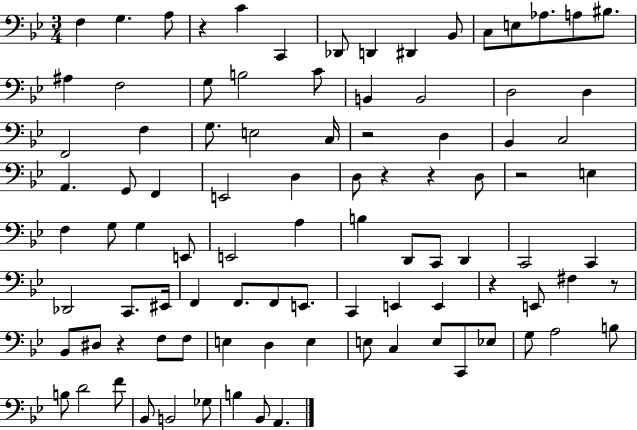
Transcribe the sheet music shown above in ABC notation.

X:1
T:
M:3/4
L:1/8
K:Bb clef=bass
F,2 G,3 A, | z2 C2 C,,2 | _D,, =D,,2 ^D,,2 B,, | C, =E, _A,3/2 =A, ^B,3/2 |
^A,2 F,4 | G, =B,4 C | =B,,2 =B,,4 | D,4 D,2 |
F,,4 F,2 | G,3/2 =E,4 C,/2 | z4 D,2 | B,,2 C,4 |
A,,3 G,, F,,2 | =E,,4 D,2 | D, z2 z2 D, | z4 =E,2 |
F,2 G, G,2 =E,, | =E,,4 A,2 | =B,2 D,, C,, D,,2 | C,,4 C,,2 |
_D,,4 C,,3/2 ^E,,/2 | F,,2 F,,3/2 F,, =E,,3/2 | C,,2 =E,,2 =E,,2 | z2 =E,, ^F,2 z |
B,, ^D, z2 F, F, | =E,2 D,2 =E,2 | =E, C,2 =E, C,, _E, | G, A,4 =B, |
=B, D4 F | B,, =B,,4 _G, | =B,2 _B,, A,,3 |]